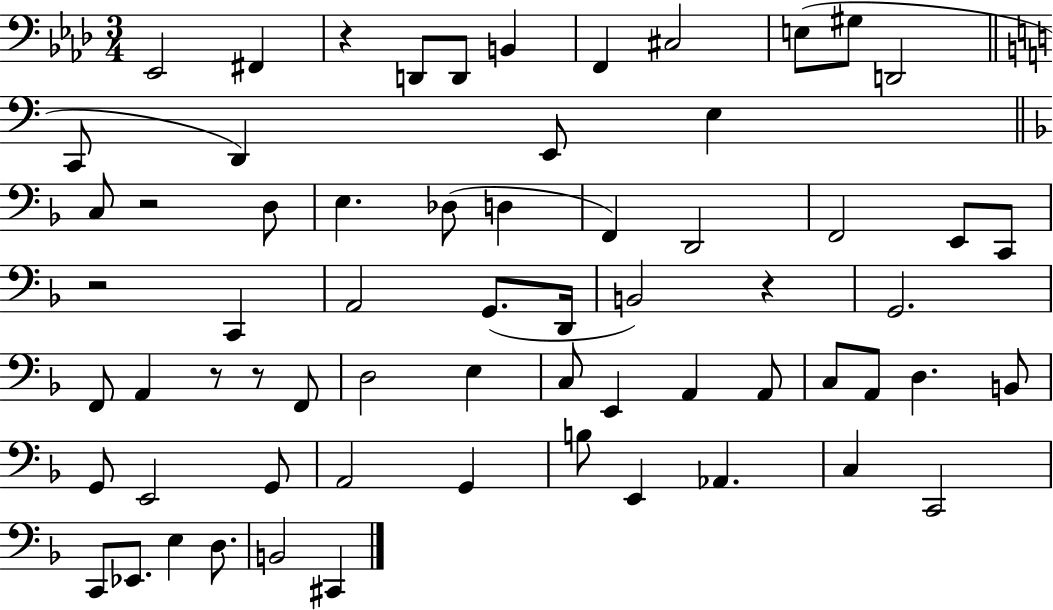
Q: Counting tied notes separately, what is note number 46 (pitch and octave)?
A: G2